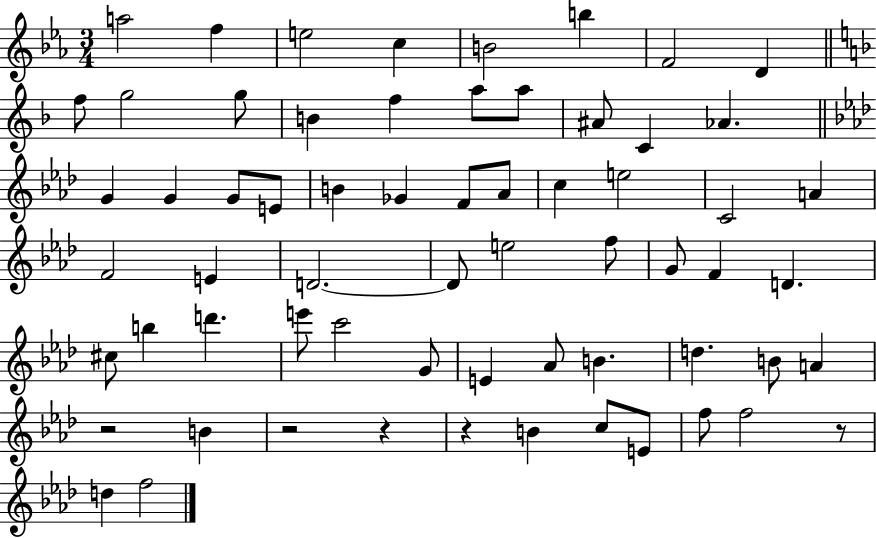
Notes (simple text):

A5/h F5/q E5/h C5/q B4/h B5/q F4/h D4/q F5/e G5/h G5/e B4/q F5/q A5/e A5/e A#4/e C4/q Ab4/q. G4/q G4/q G4/e E4/e B4/q Gb4/q F4/e Ab4/e C5/q E5/h C4/h A4/q F4/h E4/q D4/h. D4/e E5/h F5/e G4/e F4/q D4/q. C#5/e B5/q D6/q. E6/e C6/h G4/e E4/q Ab4/e B4/q. D5/q. B4/e A4/q R/h B4/q R/h R/q R/q B4/q C5/e E4/e F5/e F5/h R/e D5/q F5/h